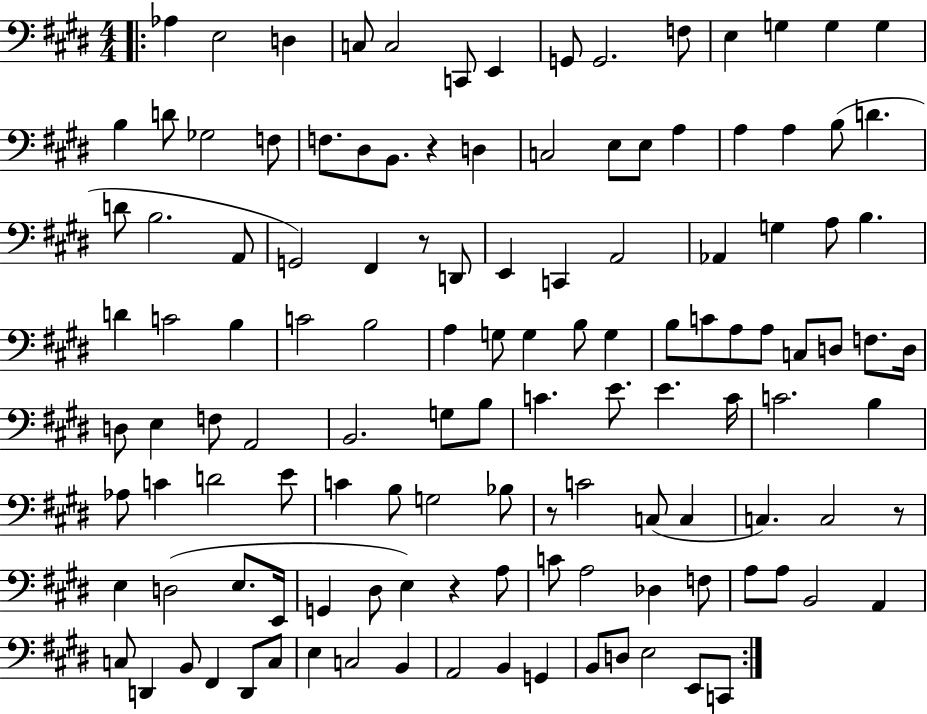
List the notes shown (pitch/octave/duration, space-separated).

Ab3/q E3/h D3/q C3/e C3/h C2/e E2/q G2/e G2/h. F3/e E3/q G3/q G3/q G3/q B3/q D4/e Gb3/h F3/e F3/e. D#3/e B2/e. R/q D3/q C3/h E3/e E3/e A3/q A3/q A3/q B3/e D4/q. D4/e B3/h. A2/e G2/h F#2/q R/e D2/e E2/q C2/q A2/h Ab2/q G3/q A3/e B3/q. D4/q C4/h B3/q C4/h B3/h A3/q G3/e G3/q B3/e G3/q B3/e C4/e A3/e A3/e C3/e D3/e F3/e. D3/s D3/e E3/q F3/e A2/h B2/h. G3/e B3/e C4/q. E4/e. E4/q. C4/s C4/h. B3/q Ab3/e C4/q D4/h E4/e C4/q B3/e G3/h Bb3/e R/e C4/h C3/e C3/q C3/q. C3/h R/e E3/q D3/h E3/e. E2/s G2/q D#3/e E3/q R/q A3/e C4/e A3/h Db3/q F3/e A3/e A3/e B2/h A2/q C3/e D2/q B2/e F#2/q D2/e C3/e E3/q C3/h B2/q A2/h B2/q G2/q B2/e D3/e E3/h E2/e C2/e